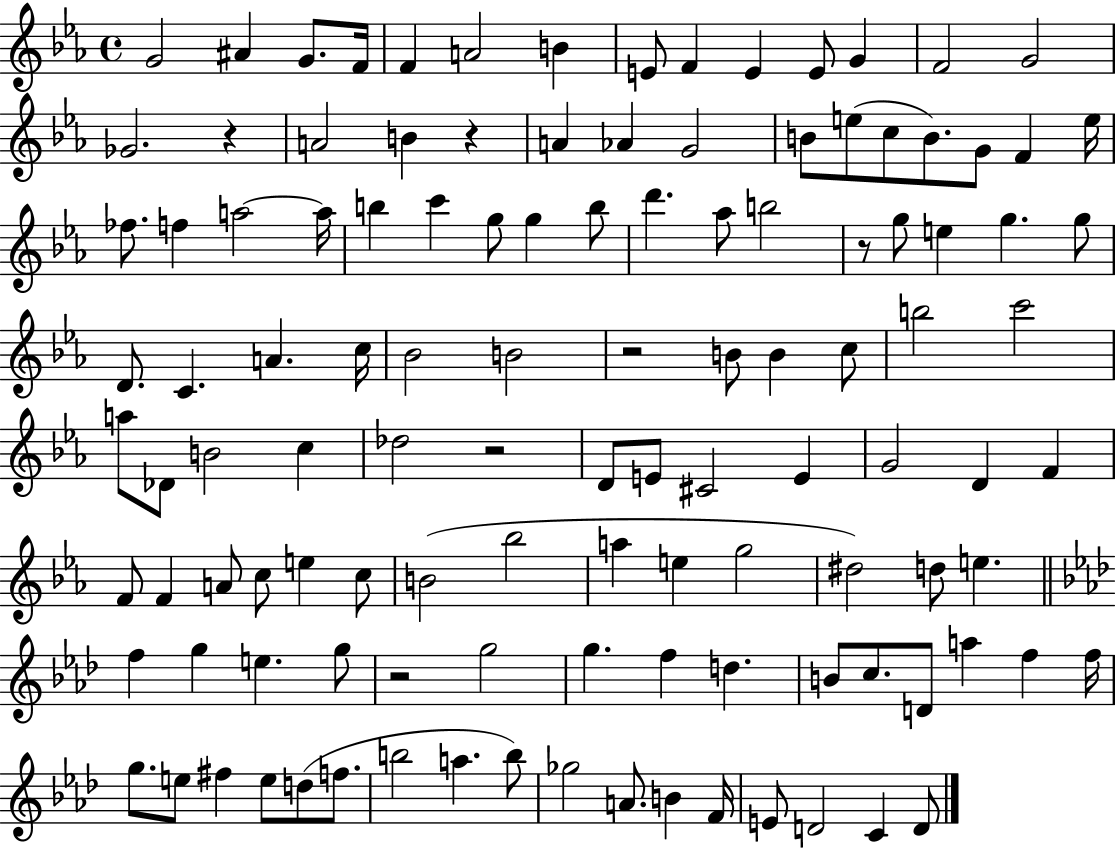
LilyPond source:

{
  \clef treble
  \time 4/4
  \defaultTimeSignature
  \key ees \major
  g'2 ais'4 g'8. f'16 | f'4 a'2 b'4 | e'8 f'4 e'4 e'8 g'4 | f'2 g'2 | \break ges'2. r4 | a'2 b'4 r4 | a'4 aes'4 g'2 | b'8 e''8( c''8 b'8.) g'8 f'4 e''16 | \break fes''8. f''4 a''2~ a''16 | b''4 c'''4 g''8 g''4 b''8 | d'''4. aes''8 b''2 | r8 g''8 e''4 g''4. g''8 | \break d'8. c'4. a'4. c''16 | bes'2 b'2 | r2 b'8 b'4 c''8 | b''2 c'''2 | \break a''8 des'8 b'2 c''4 | des''2 r2 | d'8 e'8 cis'2 e'4 | g'2 d'4 f'4 | \break f'8 f'4 a'8 c''8 e''4 c''8 | b'2( bes''2 | a''4 e''4 g''2 | dis''2) d''8 e''4. | \break \bar "||" \break \key aes \major f''4 g''4 e''4. g''8 | r2 g''2 | g''4. f''4 d''4. | b'8 c''8. d'8 a''4 f''4 f''16 | \break g''8. e''8 fis''4 e''8 d''8( f''8. | b''2 a''4. b''8) | ges''2 a'8. b'4 f'16 | e'8 d'2 c'4 d'8 | \break \bar "|."
}